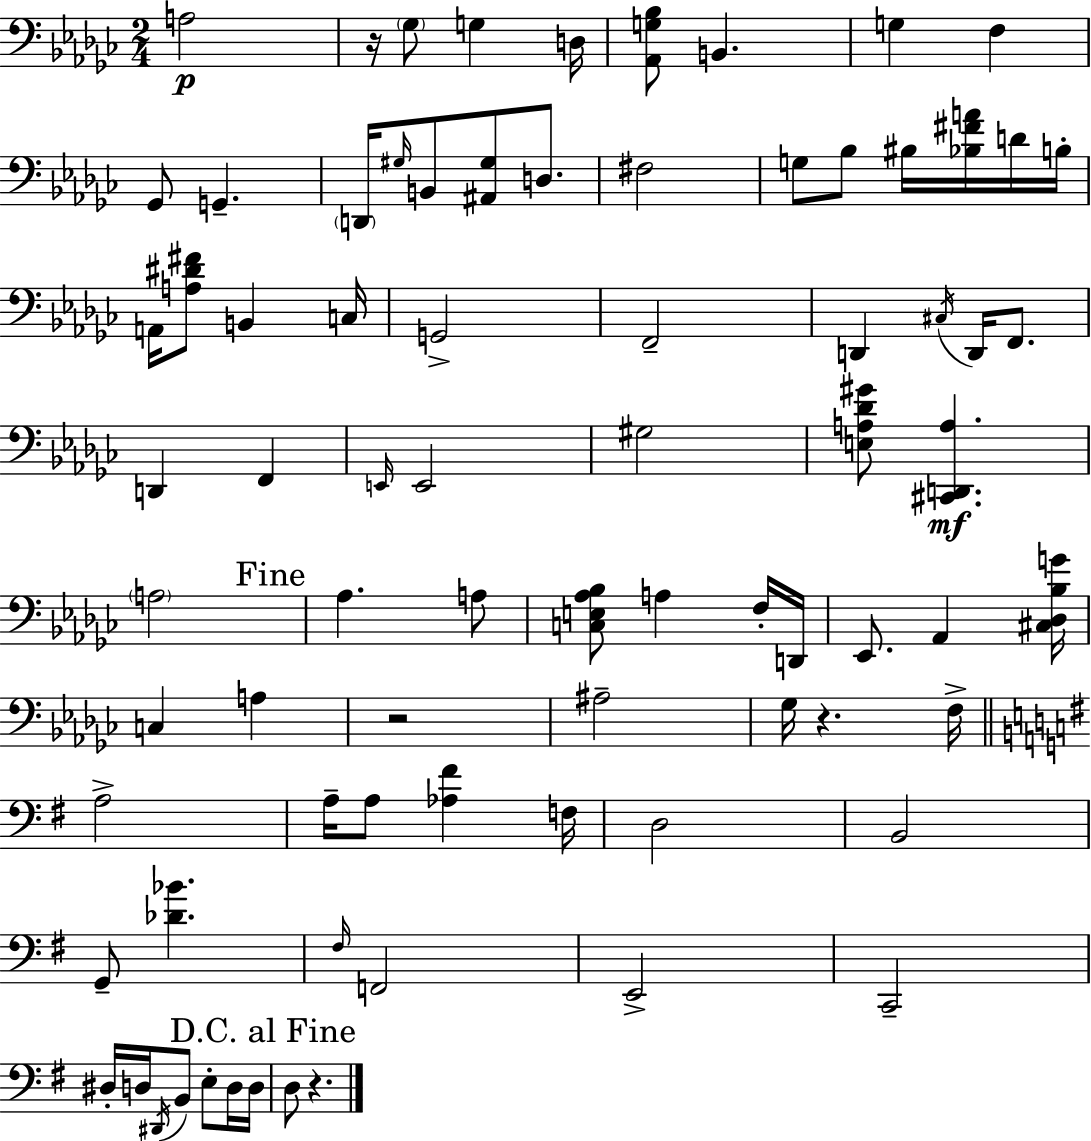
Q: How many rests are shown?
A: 4